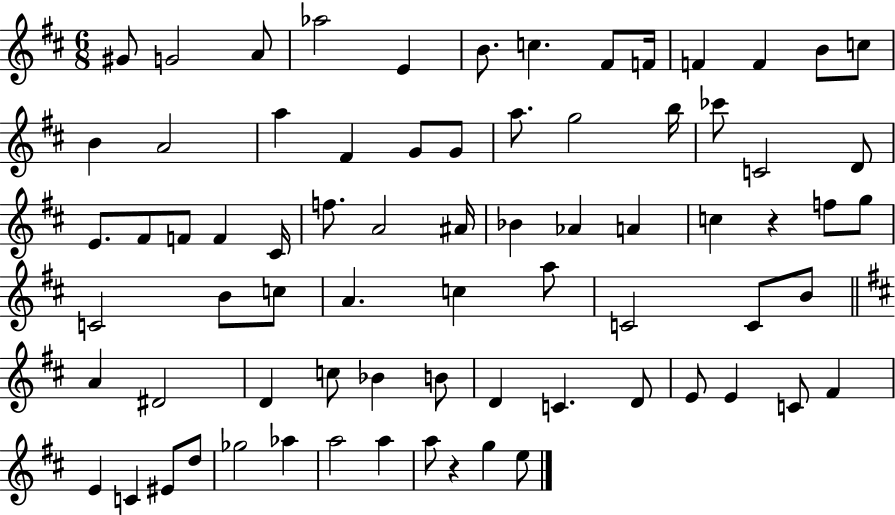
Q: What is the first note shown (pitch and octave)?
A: G#4